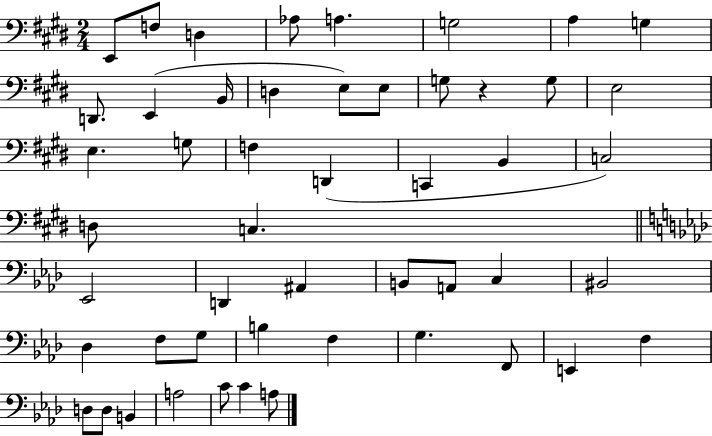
X:1
T:
M:2/4
L:1/8
K:E clef=bass
E,, =F, =D,2 | _A, =A,3 | =G,4 | A,2 =G,2 |
=D,,3/2 (E,,2 B,,/2 | =D,2 E,) E, | =G, z2 =G, | E,4 |
E,3 =G, | =F,2 (=D,,2 | =C,,2 B,,2 | =C,4) |
=D, =C,3 ||
K:Ab clef=bass
E,,4 | =D,,2 ^A,,2 | =B,, =A,, C,2 | ^B,,4 |
D,2 F, G, | =B,2 F,2 | G,3 F,, | =E,,2 F,2 |
=D, =D, =B,,2 | =A,4 | C C2 =A, |]